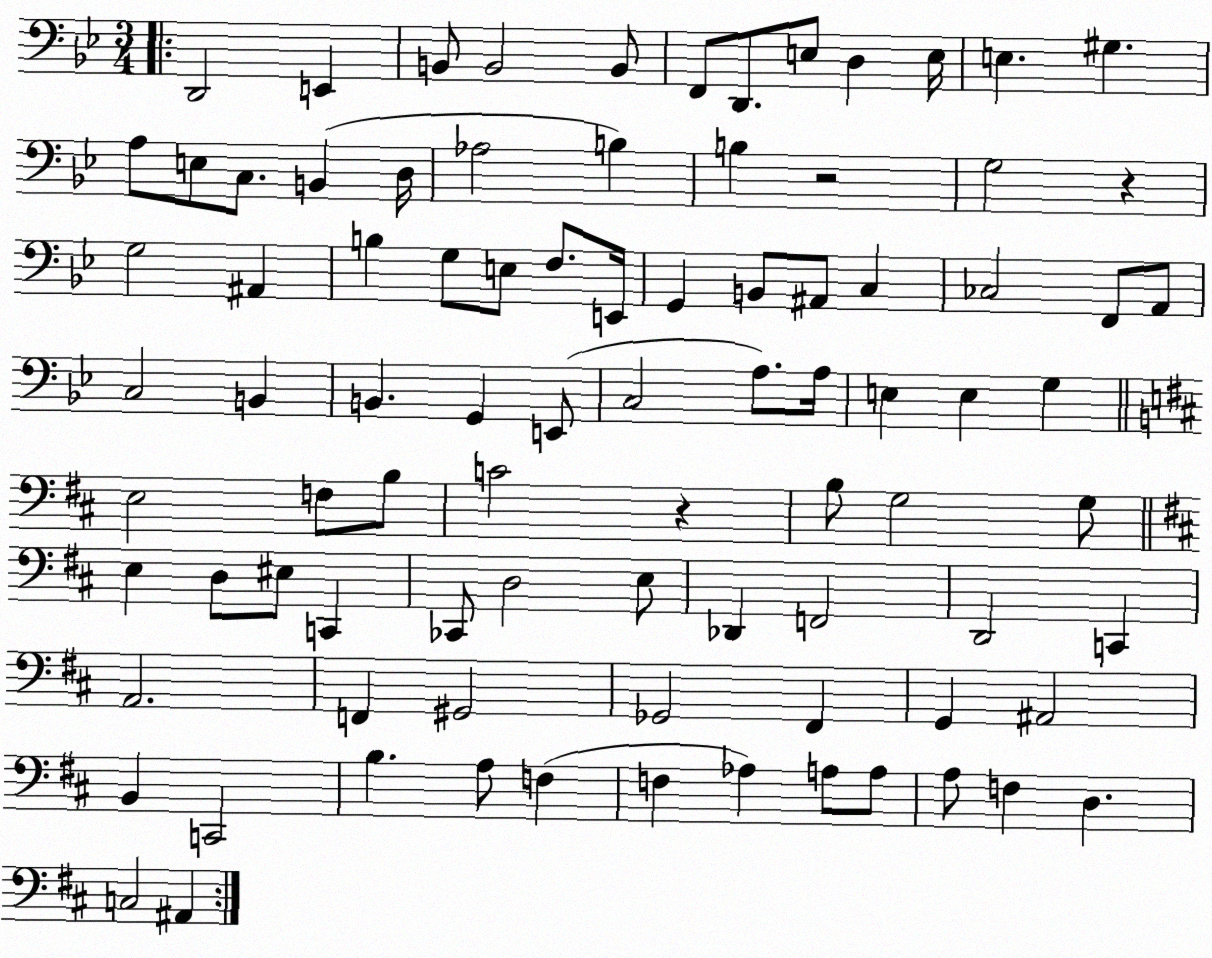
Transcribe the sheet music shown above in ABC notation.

X:1
T:
M:3/4
L:1/8
K:Bb clef=bass
|: D,,4 =E,,2 | =B,, =B,,4 =B,, | F,, D,,3/2 =E, D,2 =E,/2 | =E,3 ^G,3 |
A, =E, C,3/2 (=B,,2 D,/2 | _A,4 =B,2) | =B,2 z4 | G,4 z2 |
G,4 ^A,,2 | =B,2 G, =E, F,3/2 =E,,/2 | G,,2 =B,, ^A,, C,2 | _C,4 F,, A,, |
C,4 =B,,2 | =B,,3 G,,2 (=E,, | C,4 A,3/2) A,/2 | =E,2 =E,2 G,2 ||
K:D clef=bass
E,4 =F, B, | =C4 z2 | B, G,4 G, ||
K:Bm clef=bass
E,2 D, ^E, =C,,2 | _C,, D,4 E, | _D,,2 =F,,4 | D,,4 =C,,2 |
A,,6 | =F,,2 ^G,,4 | _G,,4 F,,2 | G,,2 ^A,,4 |
B,,2 =C,,4 | B,3 A, (=F,2 | =F,2 _A,2) =A, =A, | A, =F,2 D,3 |
=C,4 ^A,,2 :|